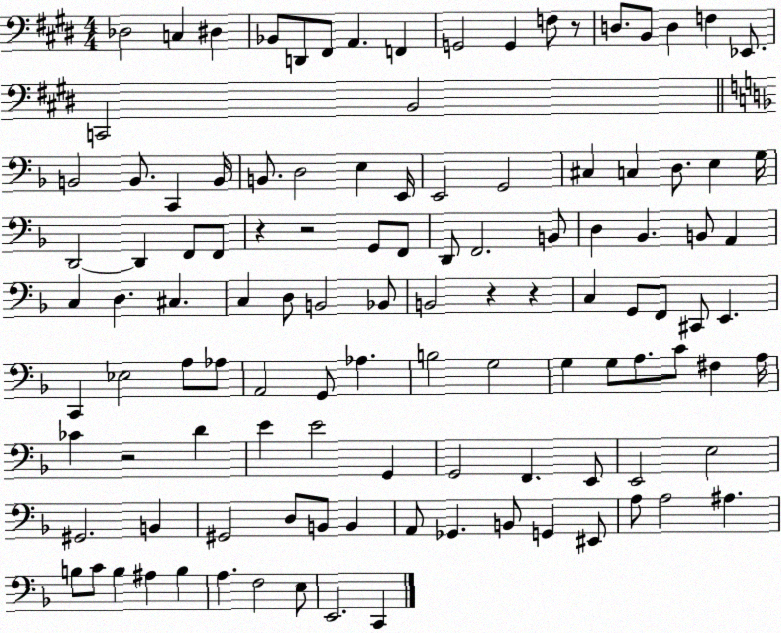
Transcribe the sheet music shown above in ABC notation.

X:1
T:
M:4/4
L:1/8
K:E clef=bass
_D,4 =C,2 ^D,2 | _B,, =D,, F,, A,,3 =F,,2 | =G,,4 =G,,2 =F, z | =D,3/2 B,, =D,2 =F,2 _E,,3/2 |
=C,,4 B,,4 ||
K:F clef=bass
=B,,4 =B,,3/2 C,,2 =B,,/2 | =B,,3/2 D,4 E,2 E,,/2 | E,,4 G,,4 | ^C,2 =C,2 D,3/2 E,2 G,/2 |
D,,4- D,,2 F,, F,, | z2 z4 G,, F,, | D,, F,,6 =B,, | D,2 B,,3 =B,, A,,2 |
C,2 D,3 ^C,3 | C,2 D, =B,,4 _B,, | =B,,4 z2 z2 | C,2 G,, F,, ^C,, E,,3 |
C,,2 _E,4 A, _A, | A,,4 G,, _A,3 | =B,4 G,4 | G,2 G, A,3/2 C ^F,2 A,/2 |
_C2 z4 D2 | E2 E4 G,,2 | G,,4 F,,3 E,, | E,,4 E,4 |
^G,,6 =B,,2 | ^G,,4 D, =B,, =B,,2 | A,, _G,,3 =B,, =G,,2 ^E,, | A, A,4 ^A,3 |
=B, C =B,2 ^A,2 =B,2 | A,3 F,4 E, | E,,6 C,,2 |]